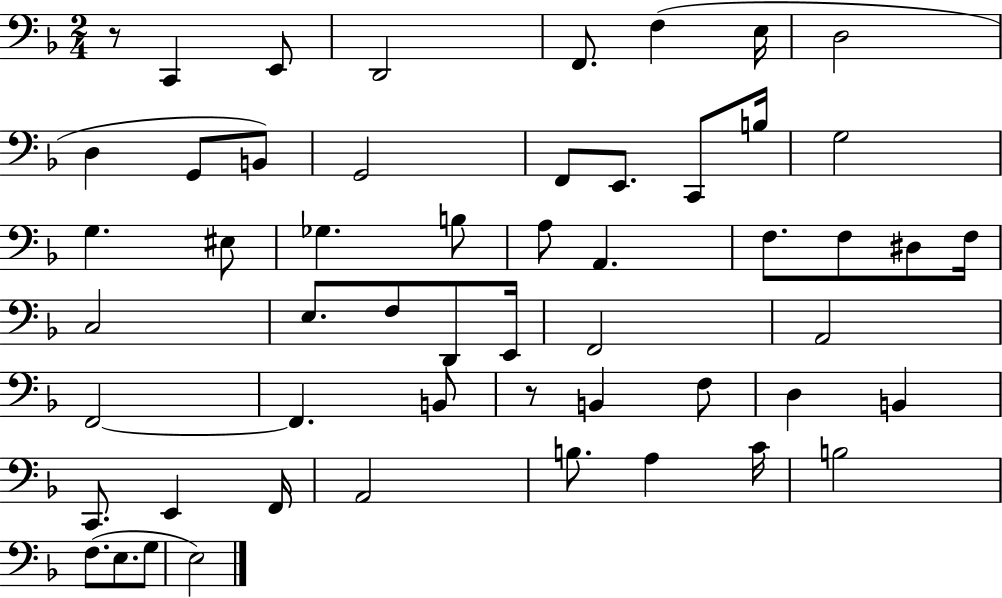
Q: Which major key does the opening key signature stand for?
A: F major